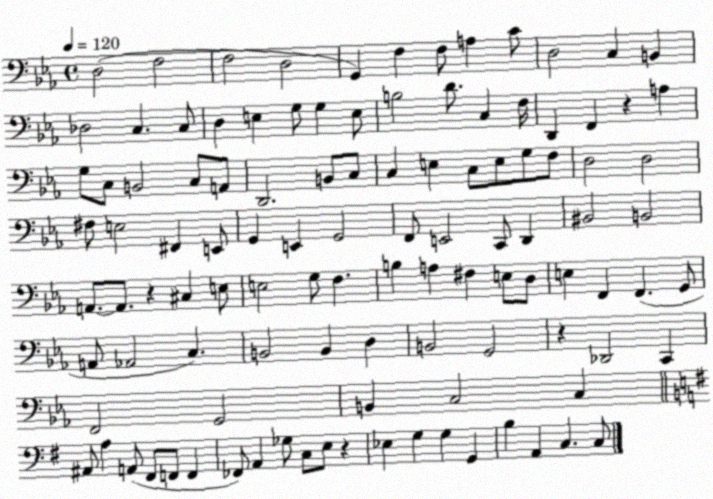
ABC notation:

X:1
T:
M:C
L:1/8
Q:1/4=120
K:Eb clef=bass
(D,4 F,4 | F,4 D,4 | G,,2) F,2 F, =A,2 C | D,4 C,2 =B,,2 |
_D,4 C,3 C, | D,2 =E,2 G, G,2 =E, | =B,4 D3/2 C,2 F,/2 | D,,2 F,,2 z2 =A,2 |
G, C, =B,,4 C, =A,, | D,,6 =B,, C, | C,2 =E,2 C, =E, G, F, | D,4 D,4 |
^F, =E,4 ^F,,2 =E,, | G,,2 =E,,2 G,,4 | F,, =E,,4 C,, D,,2 | ^B,,4 =B,,4 |
=A,,3/2- =A,,3/2 z2 ^C,2 =E, | =E,4 G, F,3 | =B,2 =A,2 ^F,2 =E, D, | =E,2 F,,2 (F,,3 G,, |
=A,, _A,,4 C,3) | =B,,4 =B,,2 D,2 | =B,,4 G,,4 | z2 _D,,4 C,,2 |
F,,4 G,,4 | =B,,2 C,4 C,2 ||
K:G clef=bass
^A,, =A,2 (=A,, F,, =F,, =F,,2 | _F,,) A,,2 _G, C, E, z2 | _E,2 G,2 G,2 G,,2 | B,2 A,,2 C,3 C, |]